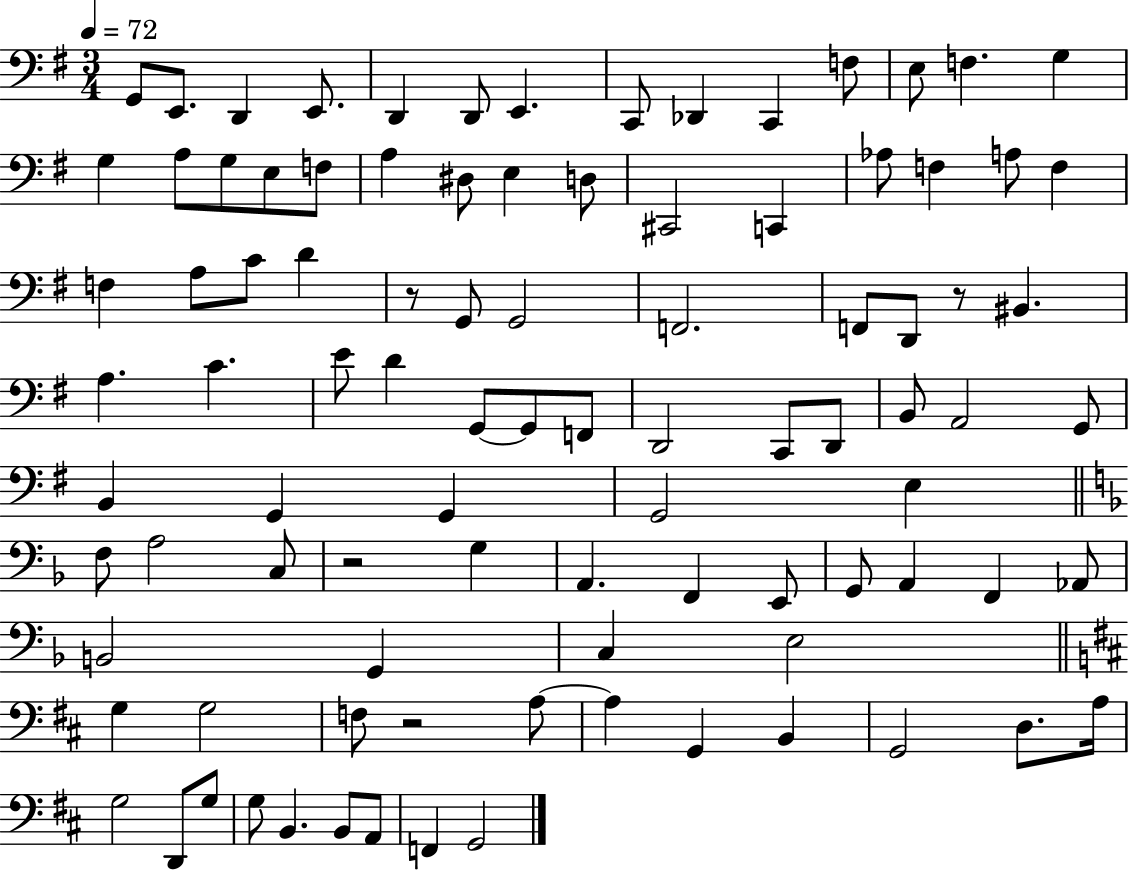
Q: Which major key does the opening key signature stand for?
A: G major